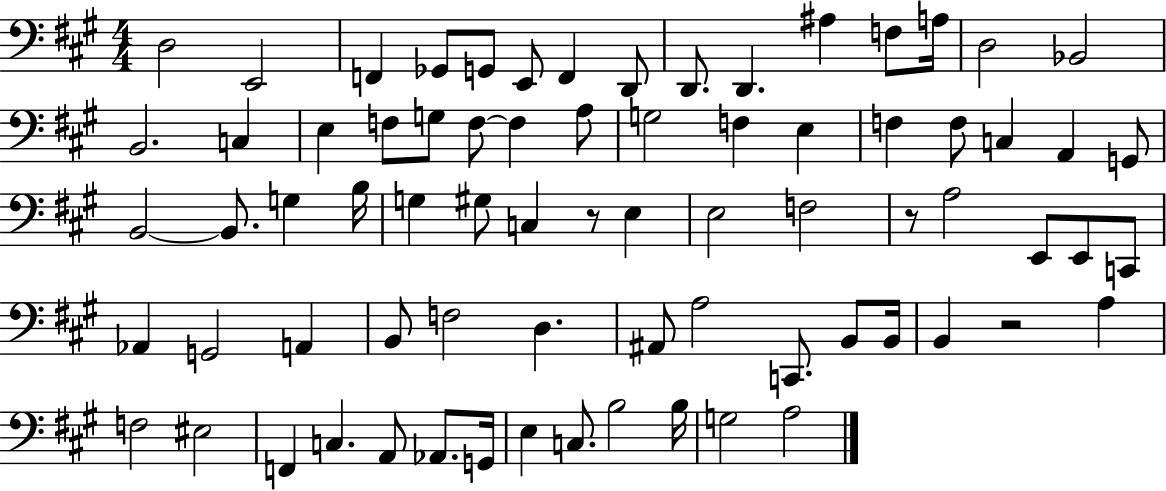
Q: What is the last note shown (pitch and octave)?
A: A3